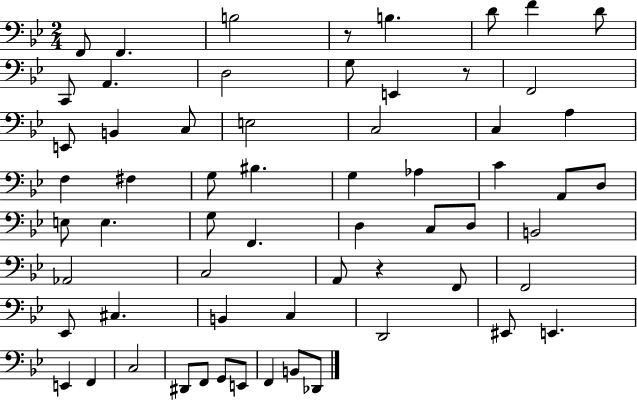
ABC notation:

X:1
T:
M:2/4
L:1/8
K:Bb clef=bass
F,, F,,3 | =B,4 | z =B,3 | D F2 D |
C,, A,,3 | D,4 | G, =E,,2 z | F,,4 |
=E,, =B,,2 C, | =E,4 | C,4 | C,2 A,2 |
F,2 ^F,2 | G, ^B,3 | G,2 _A,2 | C2 A,, D, |
=E, =E,3 | G, F,,3 | D,2 C, D, | =B,,4 |
_A,,4 | C,4 | A,, z2 F,, | F,,4 |
E,, ^C,3 | =B,,2 C,2 | D,,4 | ^E,, =E,,3 |
=E,,2 F,,2 | C,4 | ^D,, F,, G,, =E,, | F,,2 =B,, _D,, |]